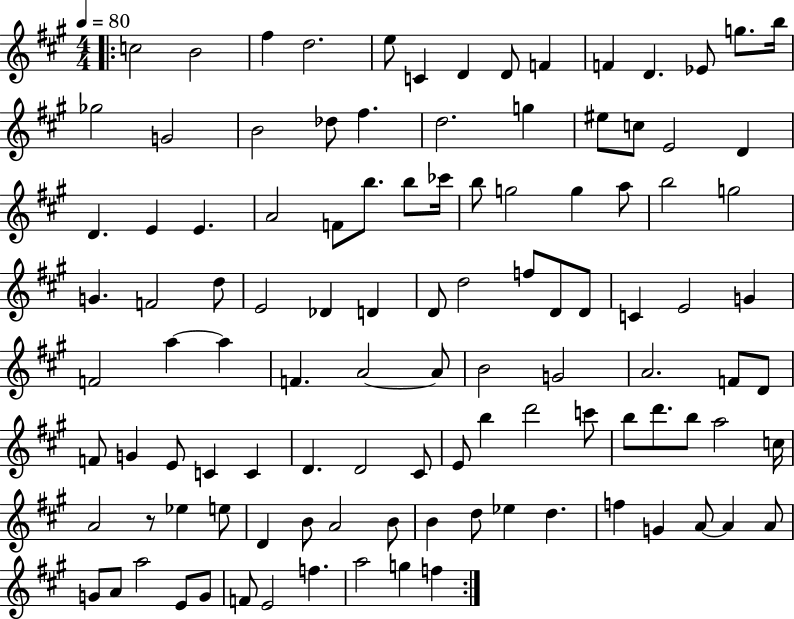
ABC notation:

X:1
T:
M:4/4
L:1/8
Q:1/4=80
K:A
|: =c4 B4 | f2 d6 | e =C2 D2 D =F2 | =F2 D3 _E =g3/2 b/2 |
_g4 =G4 | B4 _d f3 | d6 =g2 | ^e =c =E4 D2 |
D3 E2 E3 | A4 =F b3/2 b _c'/2 | b =g4 =g2 a | b4 =g4 |
=G3 =F4 d | E4 _D2 =D2 | D d4 =f D D | =C2 E4 =G2 |
=F4 a2- a2 | =F3 A4- A | B4 =G4 | A6 =F D |
=F =G2 E =C2 =C2 | D3 D4 C | E b2 d'4 =c' | b d'3/2 b a4 =c/2 |
A4 z _e2 =e | D2 B A4 B | B2 d _e2 d3 | =f2 =G2 A- A2 A |
=G A a4 E =G | =F E4 =f3 | a4 =g2 =f2 :|